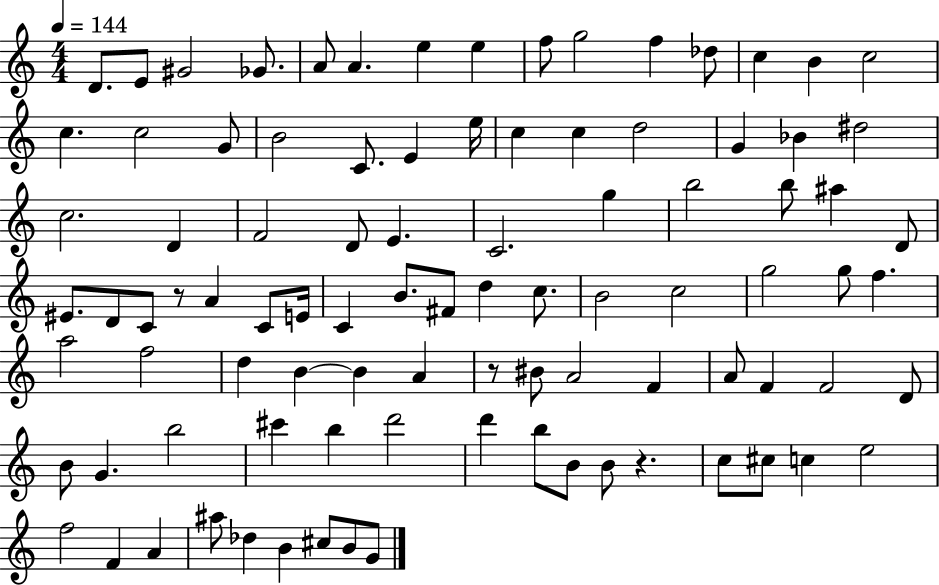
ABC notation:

X:1
T:
M:4/4
L:1/8
Q:1/4=144
K:C
D3/2 E ^G4 _G3/2 | A A3 e2 e2 | f g4 f2 _d | c2 B2 c4 |
c3 c4 G | B4 C3/2 E2 e/2 | c2 c2 d4 | G2 _B2 ^d4 |
c6 D2 | F4 D E3 | C6 g2 | b4 b ^a2 D |
^E3/2 D C z A2 C =E/2 | C2 B3/2 ^F d2 c3/2 | B4 c4 | g4 g f3 |
a4 f4 | d2 B2- B2 A2 | z ^B A4 F2 | A F2 F4 D |
B G3 b4 | ^c'2 b2 d'4 | d'2 b B B z3 | c ^c =c2 e4 |
f4 F2 A2 | ^a _d2 B2 ^c B G |]